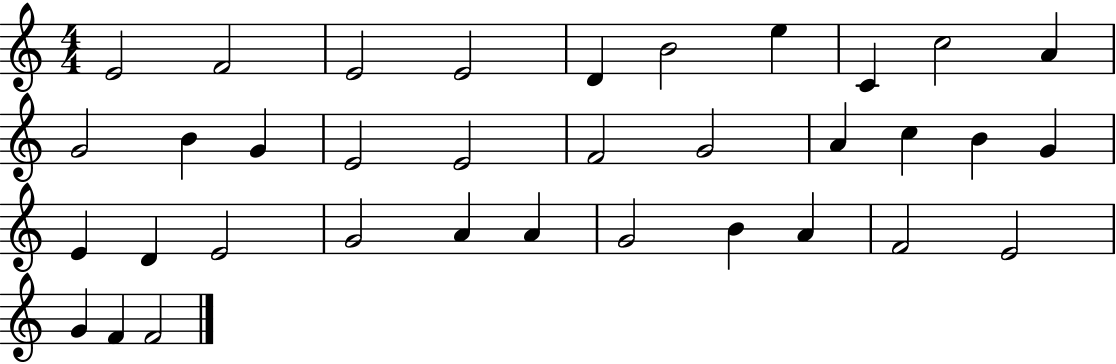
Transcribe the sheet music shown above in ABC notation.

X:1
T:
M:4/4
L:1/8
K:C
E4 F4 | E4 E4 | D2 B4 e2 | C2 c4 A2 |
G4 B2 G2 | E4 E4 | F4 G4 | A2 c2 B2 G2 |
E2 D2 E4 | G4 A2 A2 | G4 B2 A2 | F4 E4 |
G2 F2 F4 |]